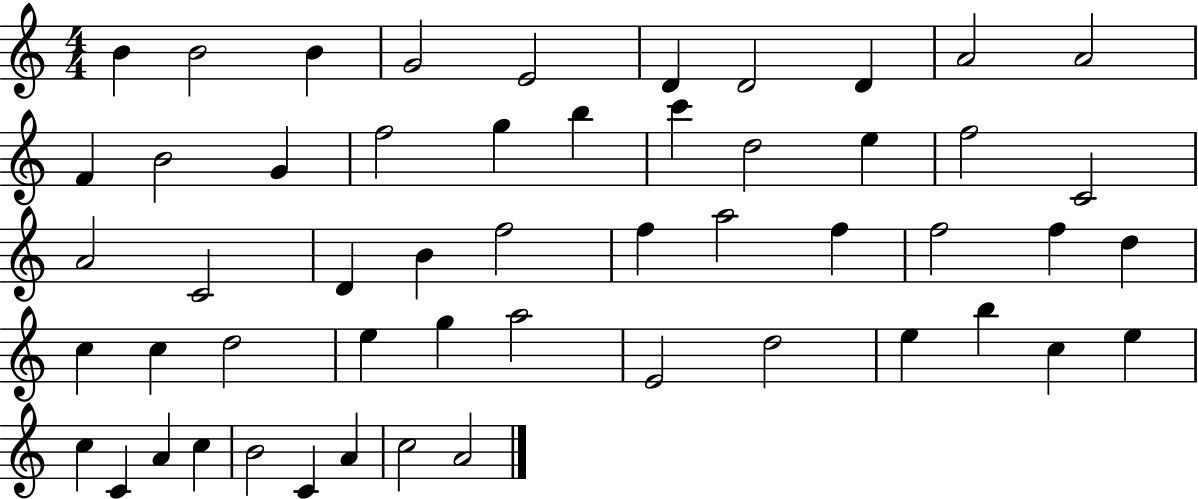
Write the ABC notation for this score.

X:1
T:
M:4/4
L:1/8
K:C
B2 B4 B2 | G4 E4 | D2 D4 D2 | A4 A4 |
F2 B4 G2 | f4 g2 b2 | c'2 d4 e2 | f4 C4 |
A4 C4 | D2 B2 f4 | f2 a4 f2 | f4 f2 d2 |
c2 c2 d4 | e2 g2 a4 | E4 d4 | e2 b2 c2 e2 |
c2 C2 A2 c2 | B4 C2 A2 | c4 A4 |]